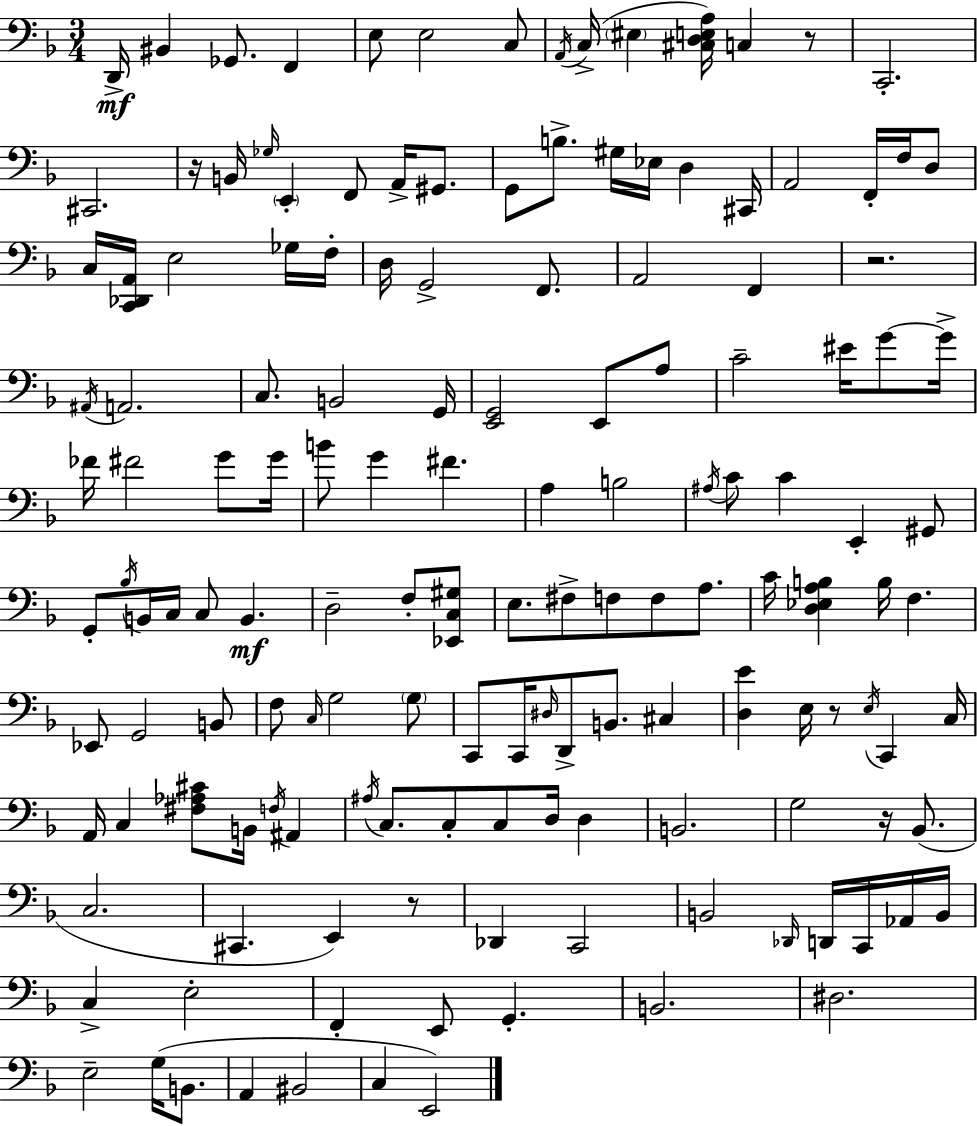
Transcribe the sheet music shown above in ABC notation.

X:1
T:
M:3/4
L:1/8
K:Dm clef=bass
!mf!!accent!D,,/2 ^B,,2 _G,,3/2 F,,2 | E, E,4 C, | {/A,,/2} (!accent!C,/2 ^E,2 [^C,D,=E,A,]/2) =C,2 z | .C,,6 |
^C,,6 | z/2 =B,,/2 {_G,/2} .E,,2 F,, !accent!A,,/2 ^G,,3/2 | G,, !accent!=B,3/2 ^G,/2 _E,/2 D,2 ^C,,/2 | A,,4 .F,,/2 F,/2 D, |
C,/2 [C,,_D,,A,,]/2 E,4 _G,/2 .F,/2 | D,/2 !accent!G,,4 F,,3/2 | A,,4 F,,2 | z6 |
{/^A,,/2} =A,,6 | C,3/2 =B,,4 G,,/2 | [E,,G,,]4 E,, A, | !tenuto!C4 ^E/2 G- !accent!G/2 |
_F/2 ^F4 G G/2 | =B G2 ^F3 | A,2 =B,4 | {/^A,/2} C C2 .E,,2 ^G,, |
.G,, {/B,/2} =B,,/2 C,/2 C, !mf!=B,,3 | !tenuto!D,4 .F, [_E,,C,^G,] | E,3/2 !accent!^F, =F, =F, A,3/2 | C/2 [D,_E,A,=B,]2 =B,/2 F,3 |
_E,, G,,4 =B,, | F, {C,/2} G,4 G, | C,, C,,/2 {^D,/2} !accent!=D,, =B,,3/2 ^C,2 | [D,E]2 E,/2 z {/E,/2} C,,2 C,/2 |
A,,/2 C,2 [^F,_A,^C] =B,,/2 {/=F,/2} ^A,,2 | {/^A,/2} C,3/2 .C, C, D,/2 D,2 | =B,,6 | G,4 z/2 (B,,3/2 |
C,6 | ^C,,3 E,,2) z | _D,,2 C,,4 | =B,,4 {_D,,/2} =D,,/2 C,,/2 _A,,/2 =B,,/2 |
!accent!C,2 .E,4 | .F,,2 E,, .G,,3 | =B,,6 | ^D,6 |
!tenuto!E,4 (G,/2 =B,,3/2 | A,,2 ^B,,4 | C,2 E,,4) |]